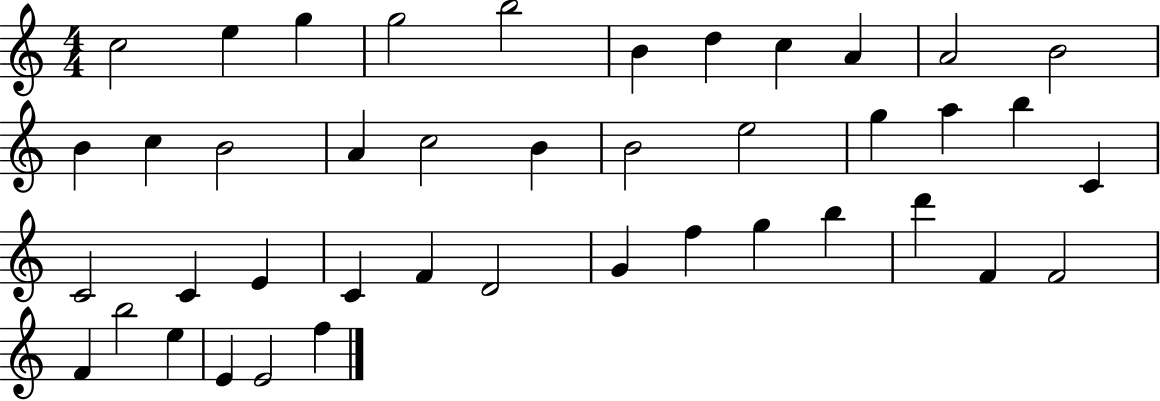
X:1
T:
M:4/4
L:1/8
K:C
c4 e2 g2 | g4 b4 | B2 d2 c2 A2 | A4 B4 |
B2 c2 B4 | A2 c4 B2 | B4 e4 | g2 a2 b2 C2 |
C4 C2 E2 | C2 F2 D4 | G2 f2 g2 b2 | d'2 F2 F4 |
F2 b4 e2 | E2 E4 f2 |]